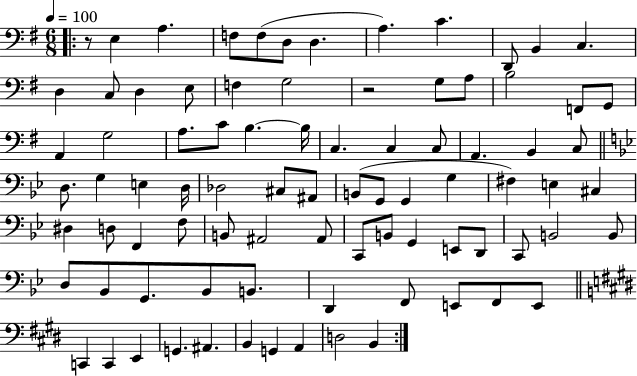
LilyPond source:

{
  \clef bass
  \numericTimeSignature
  \time 6/8
  \key g \major
  \tempo 4 = 100
  \repeat volta 2 { \bar ".|:" r8 e4 a4. | f8 f8( d8 d4. | a4.) c'4. | d,8 b,4 c4. | \break d4 c8 d4 e8 | f4 g2 | r2 g8 a8 | b2 f,8 g,8 | \break a,4 g2 | a8. c'8 b4.~ b16 | c4. c4 c8 | a,4. b,4 c8 | \break \bar "||" \break \key g \minor d8. g4 e4 d16 | des2 cis8 ais,8 | b,8( g,8 g,4 g4 | fis4) e4 cis4 | \break dis4 d8 f,4 f8 | b,8 ais,2 ais,8 | c,8 b,8 g,4 e,8 d,8 | c,8 b,2 b,8 | \break d8 bes,8 g,8. bes,8 b,8. | d,4 f,8 e,8 f,8 e,8 | \bar "||" \break \key e \major c,4 c,4 e,4 | g,4. ais,4. | b,4 g,4 a,4 | d2 b,4 | \break }
}